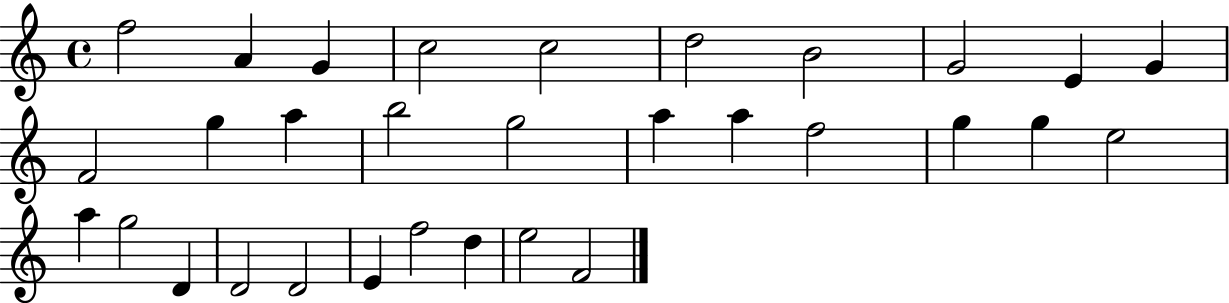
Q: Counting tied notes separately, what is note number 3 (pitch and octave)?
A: G4